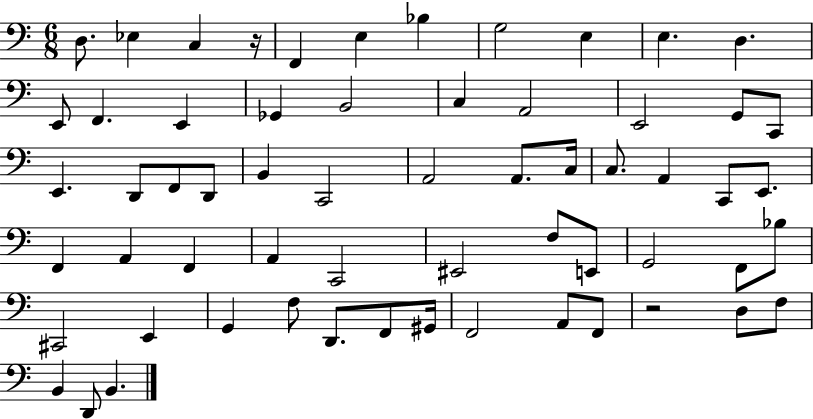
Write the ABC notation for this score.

X:1
T:
M:6/8
L:1/8
K:C clef=bass
D,3/2 _E,2 C,2 z/2 | F,,2 E,2 _B,2 | G,4 E,2 | E,3 D,3 |
E,, F,,3 E,,2 | _G,,2 B,,4 | C,2 A,,4 | E,,4 G,, C,, |
E,,3 D,, F,, D,, | B,,2 C,,4 | A,,4 A,,3/2 C,/2 | C,3/2 A,,2 C,, E,,3/2 |
F,,2 A,,2 F,,2 | A,,2 C,,4 | ^E,,4 F, =E,, | G,,4 F,, _B, |
^C,,4 E,,2 | G,,2 F, D,,3/2 F,, ^G,,/2 | F,,4 A,, F,, | z4 D, F, |
B,,2 D,, B,,3 |]